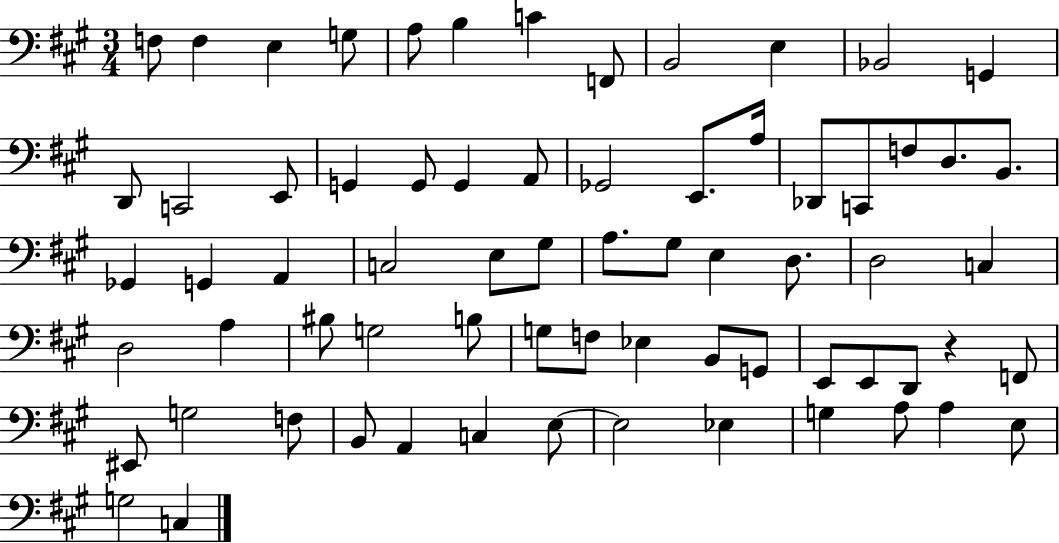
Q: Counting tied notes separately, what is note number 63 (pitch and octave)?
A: G3